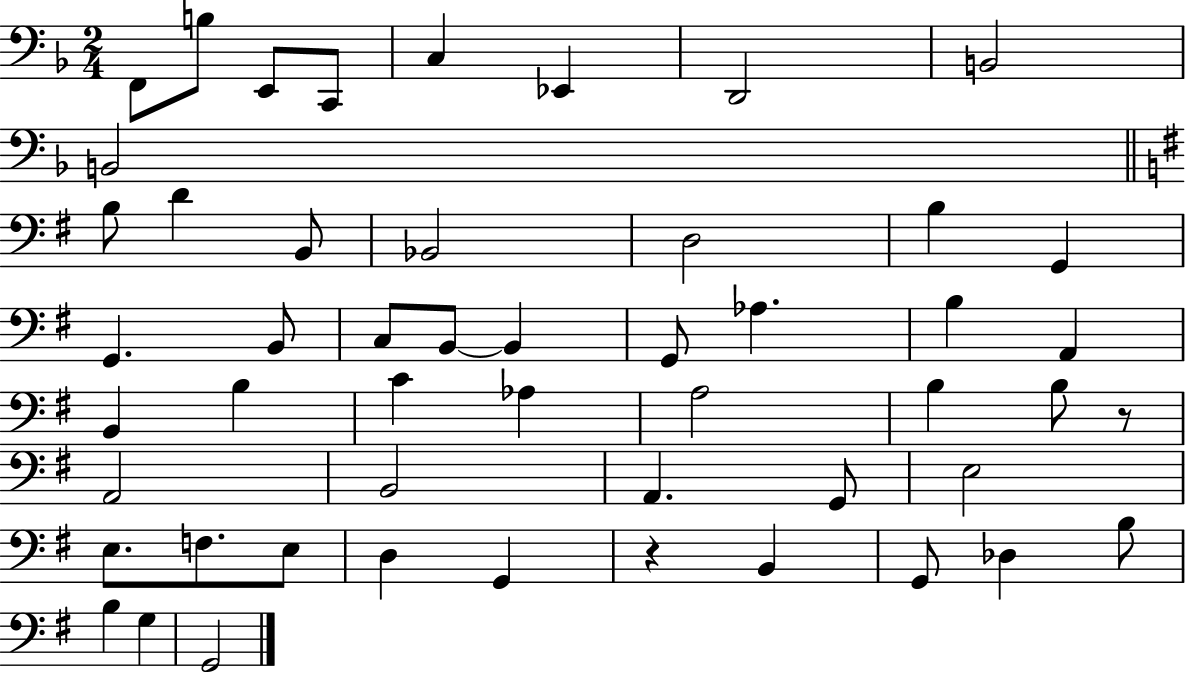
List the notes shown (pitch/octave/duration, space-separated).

F2/e B3/e E2/e C2/e C3/q Eb2/q D2/h B2/h B2/h B3/e D4/q B2/e Bb2/h D3/h B3/q G2/q G2/q. B2/e C3/e B2/e B2/q G2/e Ab3/q. B3/q A2/q B2/q B3/q C4/q Ab3/q A3/h B3/q B3/e R/e A2/h B2/h A2/q. G2/e E3/h E3/e. F3/e. E3/e D3/q G2/q R/q B2/q G2/e Db3/q B3/e B3/q G3/q G2/h